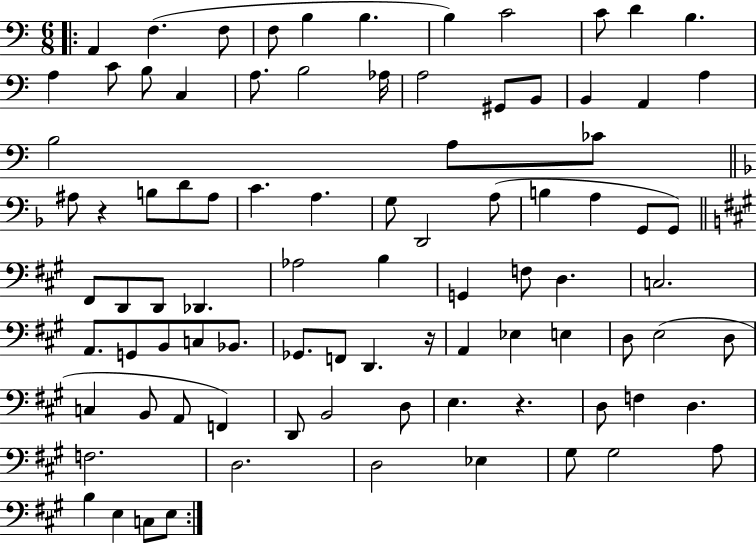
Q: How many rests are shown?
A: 3